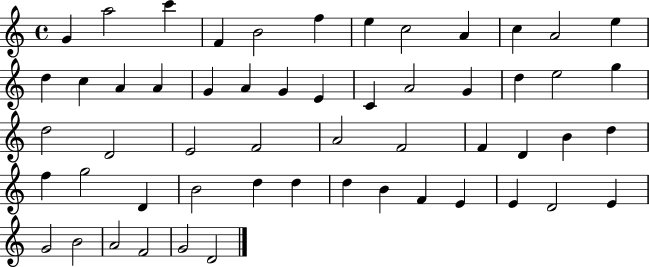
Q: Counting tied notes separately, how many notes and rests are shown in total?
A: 55